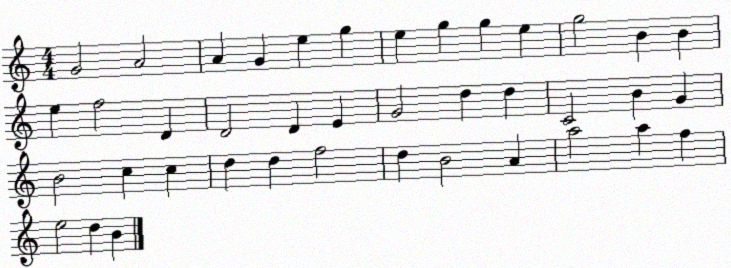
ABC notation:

X:1
T:
M:4/4
L:1/8
K:C
G4 A4 | A2 G2 e2 g2 | e2 g2 g2 e2 | g4 B2 B2 |
e2 f4 D2 | D4 D2 E2 | G4 d2 d2 | C4 B2 G2 |
B4 c2 c2 | d2 d2 f4 | d2 B4 A2 | a4 a2 f2 |
e4 d2 B2 |]